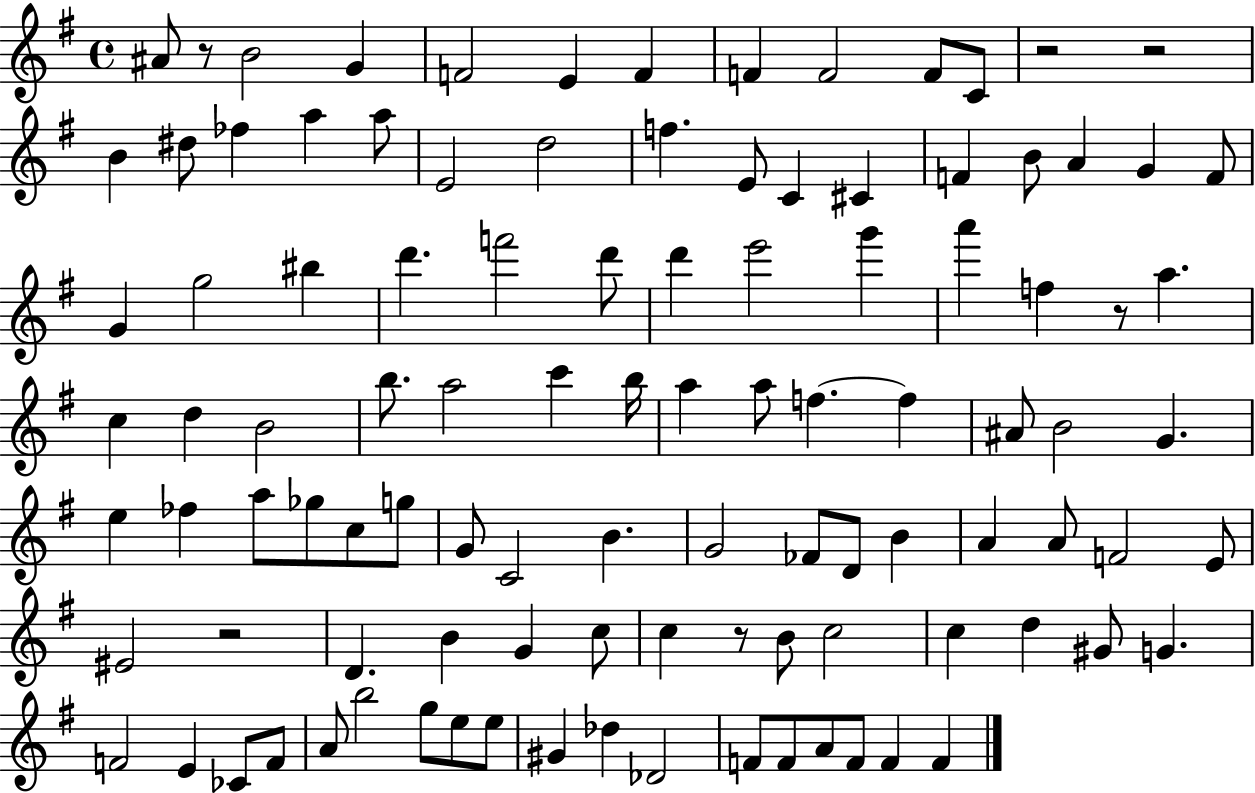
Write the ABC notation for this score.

X:1
T:
M:C
L:1/8
K:G
^A z B4 G2 | =F4 E2 =F2 | =F2 =F4 =F C | z4 z4 |
B2 ^d _f2 a2 a | E4 d4 | =f3 E C2 ^C2 | =F2 B A2 G2 =F |
G2 g4 ^b2 | d'3 =f'4 d' | d'2 e'4 g'2 | a'2 =f2 z a3 |
c2 d2 B4 | b3/2 a4 c'2 b/2 | a2 a =f3- =f2 | ^A B4 G3 |
e2 _f2 a _g c =g | G C4 B3 | G4 _F D B2 | A2 A =F4 E |
^E4 z4 | D3 B2 G2 c | c2 z B c4 | c2 d2 ^G =G3 |
=F4 E2 _C =F | A b4 g e e | ^G2 _d2 _D4 | =F =F A =F =F2 =F2 |]